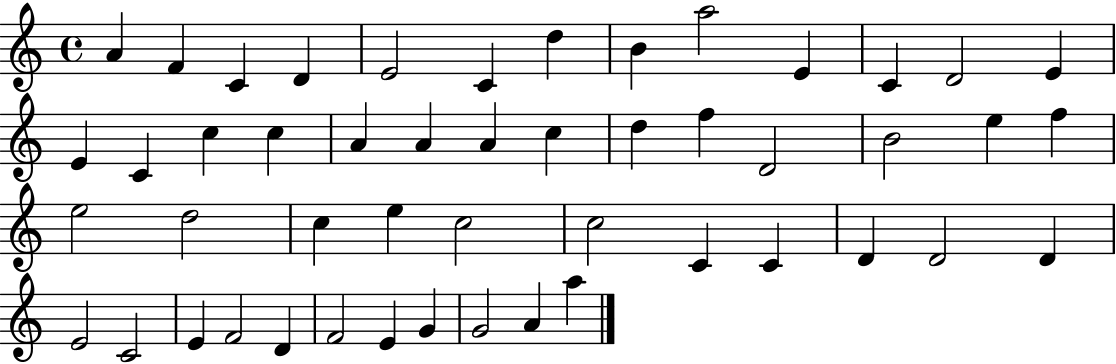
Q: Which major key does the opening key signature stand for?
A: C major